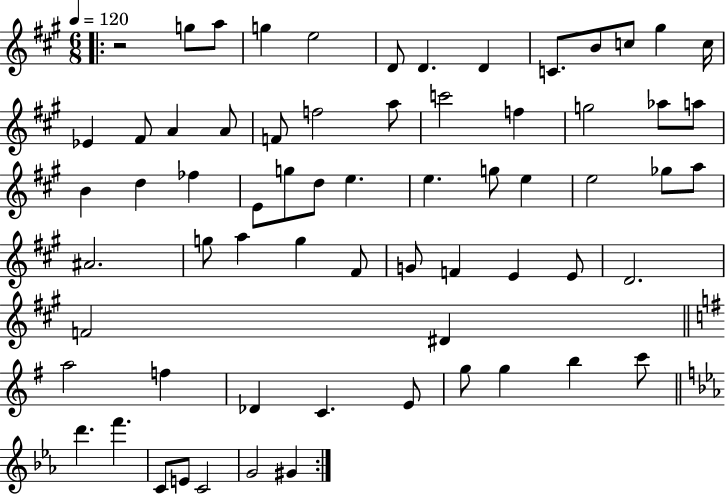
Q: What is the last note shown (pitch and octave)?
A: G#4